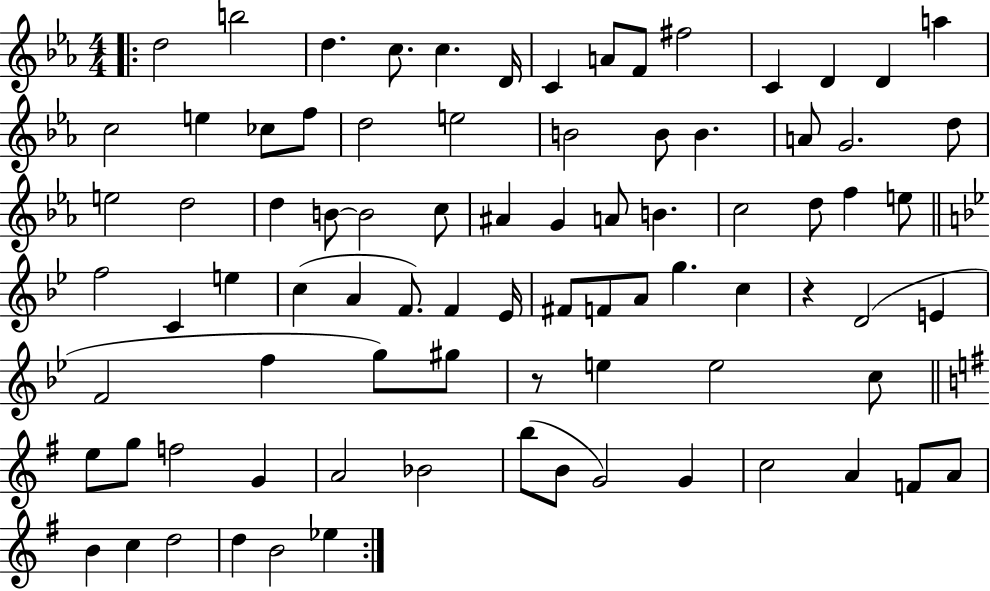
D5/h B5/h D5/q. C5/e. C5/q. D4/s C4/q A4/e F4/e F#5/h C4/q D4/q D4/q A5/q C5/h E5/q Cb5/e F5/e D5/h E5/h B4/h B4/e B4/q. A4/e G4/h. D5/e E5/h D5/h D5/q B4/e B4/h C5/e A#4/q G4/q A4/e B4/q. C5/h D5/e F5/q E5/e F5/h C4/q E5/q C5/q A4/q F4/e. F4/q Eb4/s F#4/e F4/e A4/e G5/q. C5/q R/q D4/h E4/q F4/h F5/q G5/e G#5/e R/e E5/q E5/h C5/e E5/e G5/e F5/h G4/q A4/h Bb4/h B5/e B4/e G4/h G4/q C5/h A4/q F4/e A4/e B4/q C5/q D5/h D5/q B4/h Eb5/q